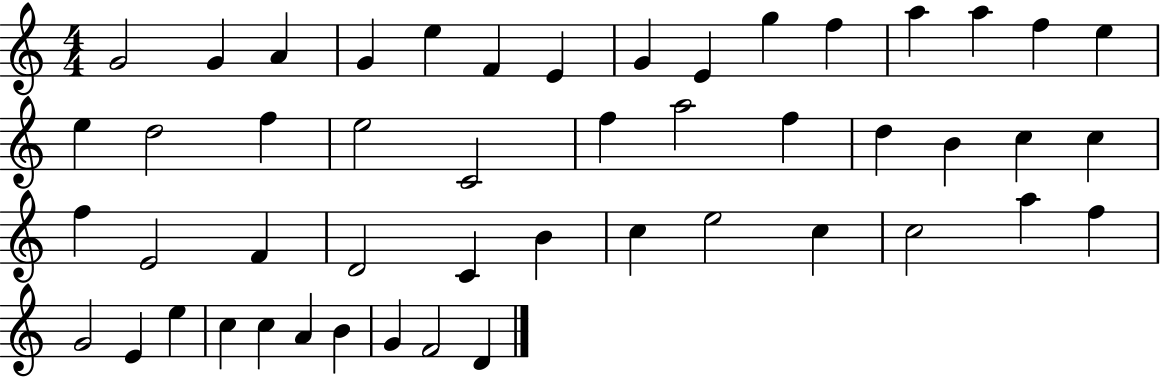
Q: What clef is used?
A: treble